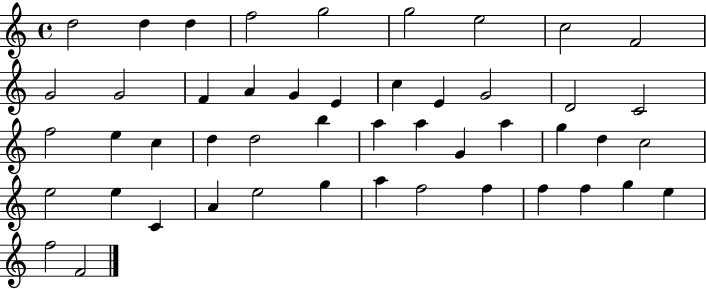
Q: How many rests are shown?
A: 0